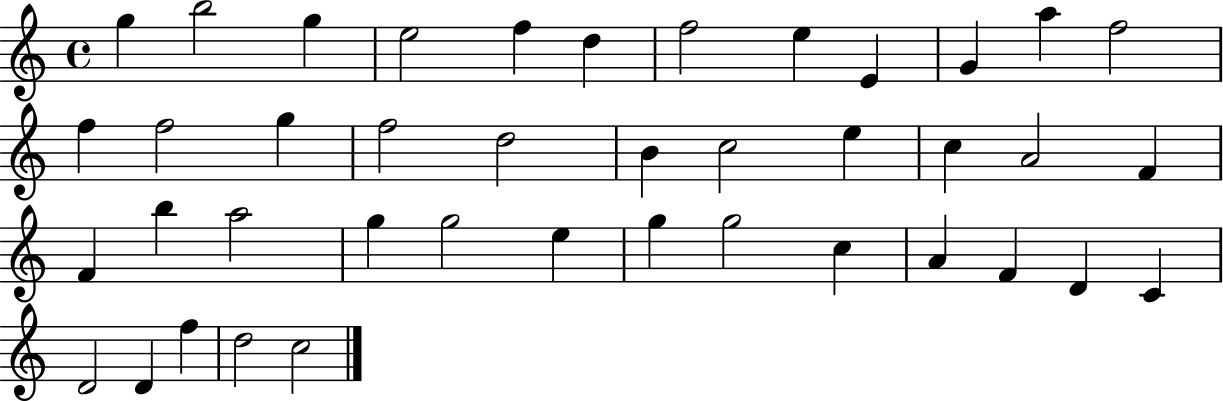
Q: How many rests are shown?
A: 0